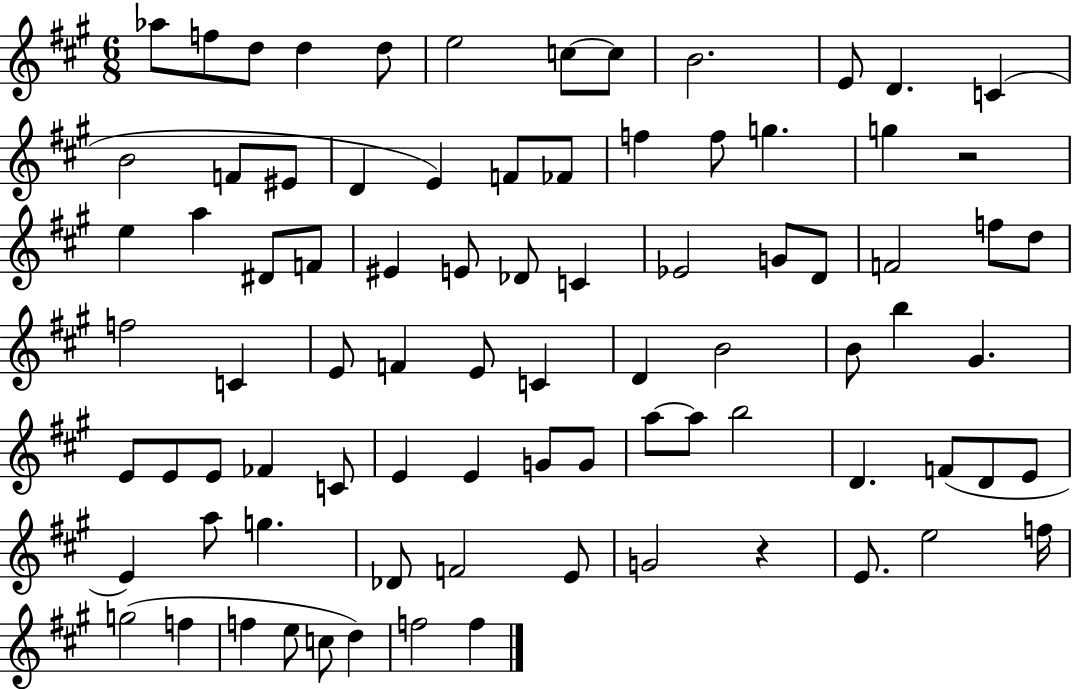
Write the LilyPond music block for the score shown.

{
  \clef treble
  \numericTimeSignature
  \time 6/8
  \key a \major
  aes''8 f''8 d''8 d''4 d''8 | e''2 c''8~ c''8 | b'2. | e'8 d'4. c'4( | \break b'2 f'8 eis'8 | d'4 e'4) f'8 fes'8 | f''4 f''8 g''4. | g''4 r2 | \break e''4 a''4 dis'8 f'8 | eis'4 e'8 des'8 c'4 | ees'2 g'8 d'8 | f'2 f''8 d''8 | \break f''2 c'4 | e'8 f'4 e'8 c'4 | d'4 b'2 | b'8 b''4 gis'4. | \break e'8 e'8 e'8 fes'4 c'8 | e'4 e'4 g'8 g'8 | a''8~ a''8 b''2 | d'4. f'8( d'8 e'8 | \break e'4) a''8 g''4. | des'8 f'2 e'8 | g'2 r4 | e'8. e''2 f''16 | \break g''2( f''4 | f''4 e''8 c''8 d''4) | f''2 f''4 | \bar "|."
}